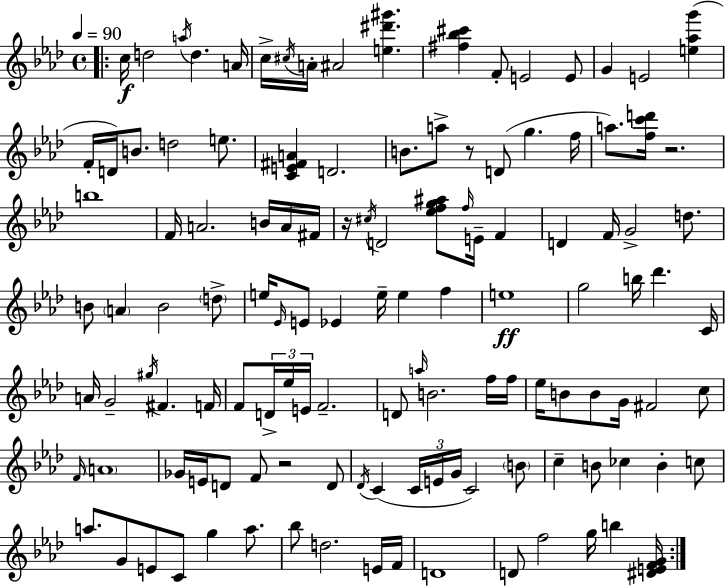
C5/s D5/h {A5/s} D5/q. A4/s C5/s {C#5/s} A4/s A#4/h [E5,D#6,G#6]/q. [F#5,Bb5,C#6]/q F4/e E4/h E4/e G4/q E4/h [E5,Ab5,G6]/q F4/s D4/s B4/e. D5/h E5/e. [C4,E4,F#4,A4]/q D4/h. B4/e. A5/e R/e D4/e G5/q. F5/s A5/e. [F5,C6,D6]/s R/h. B5/w F4/s A4/h. B4/s A4/s F#4/s R/s {C#5/s} D4/h [Eb5,F5,G5,A#5]/e {F5/s} E4/s F4/q D4/q F4/s G4/h D5/e. B4/e A4/q B4/h D5/e E5/s {Eb4/s} E4/e Eb4/q E5/s E5/q F5/q E5/w G5/h B5/s Db6/q. C4/s A4/s G4/h {G#5/s} F#4/q. F4/s F4/e 3(D4/s Eb5/s E4/s) F4/h. D4/e {A5/s} B4/h. F5/s F5/s Eb5/s B4/e B4/e G4/s F#4/h C5/e {F4/s} A4/w Gb4/s E4/s D4/e F4/e R/h D4/e {Db4/s} C4/q 3(C4/s E4/s G4/s) C4/h B4/e C5/q B4/e Cb5/q B4/q C5/e A5/e. G4/e E4/e C4/e G5/q A5/e. Bb5/e D5/h. E4/s F4/s D4/w D4/e F5/h G5/s B5/q [D#4,E4,F4,G4]/s